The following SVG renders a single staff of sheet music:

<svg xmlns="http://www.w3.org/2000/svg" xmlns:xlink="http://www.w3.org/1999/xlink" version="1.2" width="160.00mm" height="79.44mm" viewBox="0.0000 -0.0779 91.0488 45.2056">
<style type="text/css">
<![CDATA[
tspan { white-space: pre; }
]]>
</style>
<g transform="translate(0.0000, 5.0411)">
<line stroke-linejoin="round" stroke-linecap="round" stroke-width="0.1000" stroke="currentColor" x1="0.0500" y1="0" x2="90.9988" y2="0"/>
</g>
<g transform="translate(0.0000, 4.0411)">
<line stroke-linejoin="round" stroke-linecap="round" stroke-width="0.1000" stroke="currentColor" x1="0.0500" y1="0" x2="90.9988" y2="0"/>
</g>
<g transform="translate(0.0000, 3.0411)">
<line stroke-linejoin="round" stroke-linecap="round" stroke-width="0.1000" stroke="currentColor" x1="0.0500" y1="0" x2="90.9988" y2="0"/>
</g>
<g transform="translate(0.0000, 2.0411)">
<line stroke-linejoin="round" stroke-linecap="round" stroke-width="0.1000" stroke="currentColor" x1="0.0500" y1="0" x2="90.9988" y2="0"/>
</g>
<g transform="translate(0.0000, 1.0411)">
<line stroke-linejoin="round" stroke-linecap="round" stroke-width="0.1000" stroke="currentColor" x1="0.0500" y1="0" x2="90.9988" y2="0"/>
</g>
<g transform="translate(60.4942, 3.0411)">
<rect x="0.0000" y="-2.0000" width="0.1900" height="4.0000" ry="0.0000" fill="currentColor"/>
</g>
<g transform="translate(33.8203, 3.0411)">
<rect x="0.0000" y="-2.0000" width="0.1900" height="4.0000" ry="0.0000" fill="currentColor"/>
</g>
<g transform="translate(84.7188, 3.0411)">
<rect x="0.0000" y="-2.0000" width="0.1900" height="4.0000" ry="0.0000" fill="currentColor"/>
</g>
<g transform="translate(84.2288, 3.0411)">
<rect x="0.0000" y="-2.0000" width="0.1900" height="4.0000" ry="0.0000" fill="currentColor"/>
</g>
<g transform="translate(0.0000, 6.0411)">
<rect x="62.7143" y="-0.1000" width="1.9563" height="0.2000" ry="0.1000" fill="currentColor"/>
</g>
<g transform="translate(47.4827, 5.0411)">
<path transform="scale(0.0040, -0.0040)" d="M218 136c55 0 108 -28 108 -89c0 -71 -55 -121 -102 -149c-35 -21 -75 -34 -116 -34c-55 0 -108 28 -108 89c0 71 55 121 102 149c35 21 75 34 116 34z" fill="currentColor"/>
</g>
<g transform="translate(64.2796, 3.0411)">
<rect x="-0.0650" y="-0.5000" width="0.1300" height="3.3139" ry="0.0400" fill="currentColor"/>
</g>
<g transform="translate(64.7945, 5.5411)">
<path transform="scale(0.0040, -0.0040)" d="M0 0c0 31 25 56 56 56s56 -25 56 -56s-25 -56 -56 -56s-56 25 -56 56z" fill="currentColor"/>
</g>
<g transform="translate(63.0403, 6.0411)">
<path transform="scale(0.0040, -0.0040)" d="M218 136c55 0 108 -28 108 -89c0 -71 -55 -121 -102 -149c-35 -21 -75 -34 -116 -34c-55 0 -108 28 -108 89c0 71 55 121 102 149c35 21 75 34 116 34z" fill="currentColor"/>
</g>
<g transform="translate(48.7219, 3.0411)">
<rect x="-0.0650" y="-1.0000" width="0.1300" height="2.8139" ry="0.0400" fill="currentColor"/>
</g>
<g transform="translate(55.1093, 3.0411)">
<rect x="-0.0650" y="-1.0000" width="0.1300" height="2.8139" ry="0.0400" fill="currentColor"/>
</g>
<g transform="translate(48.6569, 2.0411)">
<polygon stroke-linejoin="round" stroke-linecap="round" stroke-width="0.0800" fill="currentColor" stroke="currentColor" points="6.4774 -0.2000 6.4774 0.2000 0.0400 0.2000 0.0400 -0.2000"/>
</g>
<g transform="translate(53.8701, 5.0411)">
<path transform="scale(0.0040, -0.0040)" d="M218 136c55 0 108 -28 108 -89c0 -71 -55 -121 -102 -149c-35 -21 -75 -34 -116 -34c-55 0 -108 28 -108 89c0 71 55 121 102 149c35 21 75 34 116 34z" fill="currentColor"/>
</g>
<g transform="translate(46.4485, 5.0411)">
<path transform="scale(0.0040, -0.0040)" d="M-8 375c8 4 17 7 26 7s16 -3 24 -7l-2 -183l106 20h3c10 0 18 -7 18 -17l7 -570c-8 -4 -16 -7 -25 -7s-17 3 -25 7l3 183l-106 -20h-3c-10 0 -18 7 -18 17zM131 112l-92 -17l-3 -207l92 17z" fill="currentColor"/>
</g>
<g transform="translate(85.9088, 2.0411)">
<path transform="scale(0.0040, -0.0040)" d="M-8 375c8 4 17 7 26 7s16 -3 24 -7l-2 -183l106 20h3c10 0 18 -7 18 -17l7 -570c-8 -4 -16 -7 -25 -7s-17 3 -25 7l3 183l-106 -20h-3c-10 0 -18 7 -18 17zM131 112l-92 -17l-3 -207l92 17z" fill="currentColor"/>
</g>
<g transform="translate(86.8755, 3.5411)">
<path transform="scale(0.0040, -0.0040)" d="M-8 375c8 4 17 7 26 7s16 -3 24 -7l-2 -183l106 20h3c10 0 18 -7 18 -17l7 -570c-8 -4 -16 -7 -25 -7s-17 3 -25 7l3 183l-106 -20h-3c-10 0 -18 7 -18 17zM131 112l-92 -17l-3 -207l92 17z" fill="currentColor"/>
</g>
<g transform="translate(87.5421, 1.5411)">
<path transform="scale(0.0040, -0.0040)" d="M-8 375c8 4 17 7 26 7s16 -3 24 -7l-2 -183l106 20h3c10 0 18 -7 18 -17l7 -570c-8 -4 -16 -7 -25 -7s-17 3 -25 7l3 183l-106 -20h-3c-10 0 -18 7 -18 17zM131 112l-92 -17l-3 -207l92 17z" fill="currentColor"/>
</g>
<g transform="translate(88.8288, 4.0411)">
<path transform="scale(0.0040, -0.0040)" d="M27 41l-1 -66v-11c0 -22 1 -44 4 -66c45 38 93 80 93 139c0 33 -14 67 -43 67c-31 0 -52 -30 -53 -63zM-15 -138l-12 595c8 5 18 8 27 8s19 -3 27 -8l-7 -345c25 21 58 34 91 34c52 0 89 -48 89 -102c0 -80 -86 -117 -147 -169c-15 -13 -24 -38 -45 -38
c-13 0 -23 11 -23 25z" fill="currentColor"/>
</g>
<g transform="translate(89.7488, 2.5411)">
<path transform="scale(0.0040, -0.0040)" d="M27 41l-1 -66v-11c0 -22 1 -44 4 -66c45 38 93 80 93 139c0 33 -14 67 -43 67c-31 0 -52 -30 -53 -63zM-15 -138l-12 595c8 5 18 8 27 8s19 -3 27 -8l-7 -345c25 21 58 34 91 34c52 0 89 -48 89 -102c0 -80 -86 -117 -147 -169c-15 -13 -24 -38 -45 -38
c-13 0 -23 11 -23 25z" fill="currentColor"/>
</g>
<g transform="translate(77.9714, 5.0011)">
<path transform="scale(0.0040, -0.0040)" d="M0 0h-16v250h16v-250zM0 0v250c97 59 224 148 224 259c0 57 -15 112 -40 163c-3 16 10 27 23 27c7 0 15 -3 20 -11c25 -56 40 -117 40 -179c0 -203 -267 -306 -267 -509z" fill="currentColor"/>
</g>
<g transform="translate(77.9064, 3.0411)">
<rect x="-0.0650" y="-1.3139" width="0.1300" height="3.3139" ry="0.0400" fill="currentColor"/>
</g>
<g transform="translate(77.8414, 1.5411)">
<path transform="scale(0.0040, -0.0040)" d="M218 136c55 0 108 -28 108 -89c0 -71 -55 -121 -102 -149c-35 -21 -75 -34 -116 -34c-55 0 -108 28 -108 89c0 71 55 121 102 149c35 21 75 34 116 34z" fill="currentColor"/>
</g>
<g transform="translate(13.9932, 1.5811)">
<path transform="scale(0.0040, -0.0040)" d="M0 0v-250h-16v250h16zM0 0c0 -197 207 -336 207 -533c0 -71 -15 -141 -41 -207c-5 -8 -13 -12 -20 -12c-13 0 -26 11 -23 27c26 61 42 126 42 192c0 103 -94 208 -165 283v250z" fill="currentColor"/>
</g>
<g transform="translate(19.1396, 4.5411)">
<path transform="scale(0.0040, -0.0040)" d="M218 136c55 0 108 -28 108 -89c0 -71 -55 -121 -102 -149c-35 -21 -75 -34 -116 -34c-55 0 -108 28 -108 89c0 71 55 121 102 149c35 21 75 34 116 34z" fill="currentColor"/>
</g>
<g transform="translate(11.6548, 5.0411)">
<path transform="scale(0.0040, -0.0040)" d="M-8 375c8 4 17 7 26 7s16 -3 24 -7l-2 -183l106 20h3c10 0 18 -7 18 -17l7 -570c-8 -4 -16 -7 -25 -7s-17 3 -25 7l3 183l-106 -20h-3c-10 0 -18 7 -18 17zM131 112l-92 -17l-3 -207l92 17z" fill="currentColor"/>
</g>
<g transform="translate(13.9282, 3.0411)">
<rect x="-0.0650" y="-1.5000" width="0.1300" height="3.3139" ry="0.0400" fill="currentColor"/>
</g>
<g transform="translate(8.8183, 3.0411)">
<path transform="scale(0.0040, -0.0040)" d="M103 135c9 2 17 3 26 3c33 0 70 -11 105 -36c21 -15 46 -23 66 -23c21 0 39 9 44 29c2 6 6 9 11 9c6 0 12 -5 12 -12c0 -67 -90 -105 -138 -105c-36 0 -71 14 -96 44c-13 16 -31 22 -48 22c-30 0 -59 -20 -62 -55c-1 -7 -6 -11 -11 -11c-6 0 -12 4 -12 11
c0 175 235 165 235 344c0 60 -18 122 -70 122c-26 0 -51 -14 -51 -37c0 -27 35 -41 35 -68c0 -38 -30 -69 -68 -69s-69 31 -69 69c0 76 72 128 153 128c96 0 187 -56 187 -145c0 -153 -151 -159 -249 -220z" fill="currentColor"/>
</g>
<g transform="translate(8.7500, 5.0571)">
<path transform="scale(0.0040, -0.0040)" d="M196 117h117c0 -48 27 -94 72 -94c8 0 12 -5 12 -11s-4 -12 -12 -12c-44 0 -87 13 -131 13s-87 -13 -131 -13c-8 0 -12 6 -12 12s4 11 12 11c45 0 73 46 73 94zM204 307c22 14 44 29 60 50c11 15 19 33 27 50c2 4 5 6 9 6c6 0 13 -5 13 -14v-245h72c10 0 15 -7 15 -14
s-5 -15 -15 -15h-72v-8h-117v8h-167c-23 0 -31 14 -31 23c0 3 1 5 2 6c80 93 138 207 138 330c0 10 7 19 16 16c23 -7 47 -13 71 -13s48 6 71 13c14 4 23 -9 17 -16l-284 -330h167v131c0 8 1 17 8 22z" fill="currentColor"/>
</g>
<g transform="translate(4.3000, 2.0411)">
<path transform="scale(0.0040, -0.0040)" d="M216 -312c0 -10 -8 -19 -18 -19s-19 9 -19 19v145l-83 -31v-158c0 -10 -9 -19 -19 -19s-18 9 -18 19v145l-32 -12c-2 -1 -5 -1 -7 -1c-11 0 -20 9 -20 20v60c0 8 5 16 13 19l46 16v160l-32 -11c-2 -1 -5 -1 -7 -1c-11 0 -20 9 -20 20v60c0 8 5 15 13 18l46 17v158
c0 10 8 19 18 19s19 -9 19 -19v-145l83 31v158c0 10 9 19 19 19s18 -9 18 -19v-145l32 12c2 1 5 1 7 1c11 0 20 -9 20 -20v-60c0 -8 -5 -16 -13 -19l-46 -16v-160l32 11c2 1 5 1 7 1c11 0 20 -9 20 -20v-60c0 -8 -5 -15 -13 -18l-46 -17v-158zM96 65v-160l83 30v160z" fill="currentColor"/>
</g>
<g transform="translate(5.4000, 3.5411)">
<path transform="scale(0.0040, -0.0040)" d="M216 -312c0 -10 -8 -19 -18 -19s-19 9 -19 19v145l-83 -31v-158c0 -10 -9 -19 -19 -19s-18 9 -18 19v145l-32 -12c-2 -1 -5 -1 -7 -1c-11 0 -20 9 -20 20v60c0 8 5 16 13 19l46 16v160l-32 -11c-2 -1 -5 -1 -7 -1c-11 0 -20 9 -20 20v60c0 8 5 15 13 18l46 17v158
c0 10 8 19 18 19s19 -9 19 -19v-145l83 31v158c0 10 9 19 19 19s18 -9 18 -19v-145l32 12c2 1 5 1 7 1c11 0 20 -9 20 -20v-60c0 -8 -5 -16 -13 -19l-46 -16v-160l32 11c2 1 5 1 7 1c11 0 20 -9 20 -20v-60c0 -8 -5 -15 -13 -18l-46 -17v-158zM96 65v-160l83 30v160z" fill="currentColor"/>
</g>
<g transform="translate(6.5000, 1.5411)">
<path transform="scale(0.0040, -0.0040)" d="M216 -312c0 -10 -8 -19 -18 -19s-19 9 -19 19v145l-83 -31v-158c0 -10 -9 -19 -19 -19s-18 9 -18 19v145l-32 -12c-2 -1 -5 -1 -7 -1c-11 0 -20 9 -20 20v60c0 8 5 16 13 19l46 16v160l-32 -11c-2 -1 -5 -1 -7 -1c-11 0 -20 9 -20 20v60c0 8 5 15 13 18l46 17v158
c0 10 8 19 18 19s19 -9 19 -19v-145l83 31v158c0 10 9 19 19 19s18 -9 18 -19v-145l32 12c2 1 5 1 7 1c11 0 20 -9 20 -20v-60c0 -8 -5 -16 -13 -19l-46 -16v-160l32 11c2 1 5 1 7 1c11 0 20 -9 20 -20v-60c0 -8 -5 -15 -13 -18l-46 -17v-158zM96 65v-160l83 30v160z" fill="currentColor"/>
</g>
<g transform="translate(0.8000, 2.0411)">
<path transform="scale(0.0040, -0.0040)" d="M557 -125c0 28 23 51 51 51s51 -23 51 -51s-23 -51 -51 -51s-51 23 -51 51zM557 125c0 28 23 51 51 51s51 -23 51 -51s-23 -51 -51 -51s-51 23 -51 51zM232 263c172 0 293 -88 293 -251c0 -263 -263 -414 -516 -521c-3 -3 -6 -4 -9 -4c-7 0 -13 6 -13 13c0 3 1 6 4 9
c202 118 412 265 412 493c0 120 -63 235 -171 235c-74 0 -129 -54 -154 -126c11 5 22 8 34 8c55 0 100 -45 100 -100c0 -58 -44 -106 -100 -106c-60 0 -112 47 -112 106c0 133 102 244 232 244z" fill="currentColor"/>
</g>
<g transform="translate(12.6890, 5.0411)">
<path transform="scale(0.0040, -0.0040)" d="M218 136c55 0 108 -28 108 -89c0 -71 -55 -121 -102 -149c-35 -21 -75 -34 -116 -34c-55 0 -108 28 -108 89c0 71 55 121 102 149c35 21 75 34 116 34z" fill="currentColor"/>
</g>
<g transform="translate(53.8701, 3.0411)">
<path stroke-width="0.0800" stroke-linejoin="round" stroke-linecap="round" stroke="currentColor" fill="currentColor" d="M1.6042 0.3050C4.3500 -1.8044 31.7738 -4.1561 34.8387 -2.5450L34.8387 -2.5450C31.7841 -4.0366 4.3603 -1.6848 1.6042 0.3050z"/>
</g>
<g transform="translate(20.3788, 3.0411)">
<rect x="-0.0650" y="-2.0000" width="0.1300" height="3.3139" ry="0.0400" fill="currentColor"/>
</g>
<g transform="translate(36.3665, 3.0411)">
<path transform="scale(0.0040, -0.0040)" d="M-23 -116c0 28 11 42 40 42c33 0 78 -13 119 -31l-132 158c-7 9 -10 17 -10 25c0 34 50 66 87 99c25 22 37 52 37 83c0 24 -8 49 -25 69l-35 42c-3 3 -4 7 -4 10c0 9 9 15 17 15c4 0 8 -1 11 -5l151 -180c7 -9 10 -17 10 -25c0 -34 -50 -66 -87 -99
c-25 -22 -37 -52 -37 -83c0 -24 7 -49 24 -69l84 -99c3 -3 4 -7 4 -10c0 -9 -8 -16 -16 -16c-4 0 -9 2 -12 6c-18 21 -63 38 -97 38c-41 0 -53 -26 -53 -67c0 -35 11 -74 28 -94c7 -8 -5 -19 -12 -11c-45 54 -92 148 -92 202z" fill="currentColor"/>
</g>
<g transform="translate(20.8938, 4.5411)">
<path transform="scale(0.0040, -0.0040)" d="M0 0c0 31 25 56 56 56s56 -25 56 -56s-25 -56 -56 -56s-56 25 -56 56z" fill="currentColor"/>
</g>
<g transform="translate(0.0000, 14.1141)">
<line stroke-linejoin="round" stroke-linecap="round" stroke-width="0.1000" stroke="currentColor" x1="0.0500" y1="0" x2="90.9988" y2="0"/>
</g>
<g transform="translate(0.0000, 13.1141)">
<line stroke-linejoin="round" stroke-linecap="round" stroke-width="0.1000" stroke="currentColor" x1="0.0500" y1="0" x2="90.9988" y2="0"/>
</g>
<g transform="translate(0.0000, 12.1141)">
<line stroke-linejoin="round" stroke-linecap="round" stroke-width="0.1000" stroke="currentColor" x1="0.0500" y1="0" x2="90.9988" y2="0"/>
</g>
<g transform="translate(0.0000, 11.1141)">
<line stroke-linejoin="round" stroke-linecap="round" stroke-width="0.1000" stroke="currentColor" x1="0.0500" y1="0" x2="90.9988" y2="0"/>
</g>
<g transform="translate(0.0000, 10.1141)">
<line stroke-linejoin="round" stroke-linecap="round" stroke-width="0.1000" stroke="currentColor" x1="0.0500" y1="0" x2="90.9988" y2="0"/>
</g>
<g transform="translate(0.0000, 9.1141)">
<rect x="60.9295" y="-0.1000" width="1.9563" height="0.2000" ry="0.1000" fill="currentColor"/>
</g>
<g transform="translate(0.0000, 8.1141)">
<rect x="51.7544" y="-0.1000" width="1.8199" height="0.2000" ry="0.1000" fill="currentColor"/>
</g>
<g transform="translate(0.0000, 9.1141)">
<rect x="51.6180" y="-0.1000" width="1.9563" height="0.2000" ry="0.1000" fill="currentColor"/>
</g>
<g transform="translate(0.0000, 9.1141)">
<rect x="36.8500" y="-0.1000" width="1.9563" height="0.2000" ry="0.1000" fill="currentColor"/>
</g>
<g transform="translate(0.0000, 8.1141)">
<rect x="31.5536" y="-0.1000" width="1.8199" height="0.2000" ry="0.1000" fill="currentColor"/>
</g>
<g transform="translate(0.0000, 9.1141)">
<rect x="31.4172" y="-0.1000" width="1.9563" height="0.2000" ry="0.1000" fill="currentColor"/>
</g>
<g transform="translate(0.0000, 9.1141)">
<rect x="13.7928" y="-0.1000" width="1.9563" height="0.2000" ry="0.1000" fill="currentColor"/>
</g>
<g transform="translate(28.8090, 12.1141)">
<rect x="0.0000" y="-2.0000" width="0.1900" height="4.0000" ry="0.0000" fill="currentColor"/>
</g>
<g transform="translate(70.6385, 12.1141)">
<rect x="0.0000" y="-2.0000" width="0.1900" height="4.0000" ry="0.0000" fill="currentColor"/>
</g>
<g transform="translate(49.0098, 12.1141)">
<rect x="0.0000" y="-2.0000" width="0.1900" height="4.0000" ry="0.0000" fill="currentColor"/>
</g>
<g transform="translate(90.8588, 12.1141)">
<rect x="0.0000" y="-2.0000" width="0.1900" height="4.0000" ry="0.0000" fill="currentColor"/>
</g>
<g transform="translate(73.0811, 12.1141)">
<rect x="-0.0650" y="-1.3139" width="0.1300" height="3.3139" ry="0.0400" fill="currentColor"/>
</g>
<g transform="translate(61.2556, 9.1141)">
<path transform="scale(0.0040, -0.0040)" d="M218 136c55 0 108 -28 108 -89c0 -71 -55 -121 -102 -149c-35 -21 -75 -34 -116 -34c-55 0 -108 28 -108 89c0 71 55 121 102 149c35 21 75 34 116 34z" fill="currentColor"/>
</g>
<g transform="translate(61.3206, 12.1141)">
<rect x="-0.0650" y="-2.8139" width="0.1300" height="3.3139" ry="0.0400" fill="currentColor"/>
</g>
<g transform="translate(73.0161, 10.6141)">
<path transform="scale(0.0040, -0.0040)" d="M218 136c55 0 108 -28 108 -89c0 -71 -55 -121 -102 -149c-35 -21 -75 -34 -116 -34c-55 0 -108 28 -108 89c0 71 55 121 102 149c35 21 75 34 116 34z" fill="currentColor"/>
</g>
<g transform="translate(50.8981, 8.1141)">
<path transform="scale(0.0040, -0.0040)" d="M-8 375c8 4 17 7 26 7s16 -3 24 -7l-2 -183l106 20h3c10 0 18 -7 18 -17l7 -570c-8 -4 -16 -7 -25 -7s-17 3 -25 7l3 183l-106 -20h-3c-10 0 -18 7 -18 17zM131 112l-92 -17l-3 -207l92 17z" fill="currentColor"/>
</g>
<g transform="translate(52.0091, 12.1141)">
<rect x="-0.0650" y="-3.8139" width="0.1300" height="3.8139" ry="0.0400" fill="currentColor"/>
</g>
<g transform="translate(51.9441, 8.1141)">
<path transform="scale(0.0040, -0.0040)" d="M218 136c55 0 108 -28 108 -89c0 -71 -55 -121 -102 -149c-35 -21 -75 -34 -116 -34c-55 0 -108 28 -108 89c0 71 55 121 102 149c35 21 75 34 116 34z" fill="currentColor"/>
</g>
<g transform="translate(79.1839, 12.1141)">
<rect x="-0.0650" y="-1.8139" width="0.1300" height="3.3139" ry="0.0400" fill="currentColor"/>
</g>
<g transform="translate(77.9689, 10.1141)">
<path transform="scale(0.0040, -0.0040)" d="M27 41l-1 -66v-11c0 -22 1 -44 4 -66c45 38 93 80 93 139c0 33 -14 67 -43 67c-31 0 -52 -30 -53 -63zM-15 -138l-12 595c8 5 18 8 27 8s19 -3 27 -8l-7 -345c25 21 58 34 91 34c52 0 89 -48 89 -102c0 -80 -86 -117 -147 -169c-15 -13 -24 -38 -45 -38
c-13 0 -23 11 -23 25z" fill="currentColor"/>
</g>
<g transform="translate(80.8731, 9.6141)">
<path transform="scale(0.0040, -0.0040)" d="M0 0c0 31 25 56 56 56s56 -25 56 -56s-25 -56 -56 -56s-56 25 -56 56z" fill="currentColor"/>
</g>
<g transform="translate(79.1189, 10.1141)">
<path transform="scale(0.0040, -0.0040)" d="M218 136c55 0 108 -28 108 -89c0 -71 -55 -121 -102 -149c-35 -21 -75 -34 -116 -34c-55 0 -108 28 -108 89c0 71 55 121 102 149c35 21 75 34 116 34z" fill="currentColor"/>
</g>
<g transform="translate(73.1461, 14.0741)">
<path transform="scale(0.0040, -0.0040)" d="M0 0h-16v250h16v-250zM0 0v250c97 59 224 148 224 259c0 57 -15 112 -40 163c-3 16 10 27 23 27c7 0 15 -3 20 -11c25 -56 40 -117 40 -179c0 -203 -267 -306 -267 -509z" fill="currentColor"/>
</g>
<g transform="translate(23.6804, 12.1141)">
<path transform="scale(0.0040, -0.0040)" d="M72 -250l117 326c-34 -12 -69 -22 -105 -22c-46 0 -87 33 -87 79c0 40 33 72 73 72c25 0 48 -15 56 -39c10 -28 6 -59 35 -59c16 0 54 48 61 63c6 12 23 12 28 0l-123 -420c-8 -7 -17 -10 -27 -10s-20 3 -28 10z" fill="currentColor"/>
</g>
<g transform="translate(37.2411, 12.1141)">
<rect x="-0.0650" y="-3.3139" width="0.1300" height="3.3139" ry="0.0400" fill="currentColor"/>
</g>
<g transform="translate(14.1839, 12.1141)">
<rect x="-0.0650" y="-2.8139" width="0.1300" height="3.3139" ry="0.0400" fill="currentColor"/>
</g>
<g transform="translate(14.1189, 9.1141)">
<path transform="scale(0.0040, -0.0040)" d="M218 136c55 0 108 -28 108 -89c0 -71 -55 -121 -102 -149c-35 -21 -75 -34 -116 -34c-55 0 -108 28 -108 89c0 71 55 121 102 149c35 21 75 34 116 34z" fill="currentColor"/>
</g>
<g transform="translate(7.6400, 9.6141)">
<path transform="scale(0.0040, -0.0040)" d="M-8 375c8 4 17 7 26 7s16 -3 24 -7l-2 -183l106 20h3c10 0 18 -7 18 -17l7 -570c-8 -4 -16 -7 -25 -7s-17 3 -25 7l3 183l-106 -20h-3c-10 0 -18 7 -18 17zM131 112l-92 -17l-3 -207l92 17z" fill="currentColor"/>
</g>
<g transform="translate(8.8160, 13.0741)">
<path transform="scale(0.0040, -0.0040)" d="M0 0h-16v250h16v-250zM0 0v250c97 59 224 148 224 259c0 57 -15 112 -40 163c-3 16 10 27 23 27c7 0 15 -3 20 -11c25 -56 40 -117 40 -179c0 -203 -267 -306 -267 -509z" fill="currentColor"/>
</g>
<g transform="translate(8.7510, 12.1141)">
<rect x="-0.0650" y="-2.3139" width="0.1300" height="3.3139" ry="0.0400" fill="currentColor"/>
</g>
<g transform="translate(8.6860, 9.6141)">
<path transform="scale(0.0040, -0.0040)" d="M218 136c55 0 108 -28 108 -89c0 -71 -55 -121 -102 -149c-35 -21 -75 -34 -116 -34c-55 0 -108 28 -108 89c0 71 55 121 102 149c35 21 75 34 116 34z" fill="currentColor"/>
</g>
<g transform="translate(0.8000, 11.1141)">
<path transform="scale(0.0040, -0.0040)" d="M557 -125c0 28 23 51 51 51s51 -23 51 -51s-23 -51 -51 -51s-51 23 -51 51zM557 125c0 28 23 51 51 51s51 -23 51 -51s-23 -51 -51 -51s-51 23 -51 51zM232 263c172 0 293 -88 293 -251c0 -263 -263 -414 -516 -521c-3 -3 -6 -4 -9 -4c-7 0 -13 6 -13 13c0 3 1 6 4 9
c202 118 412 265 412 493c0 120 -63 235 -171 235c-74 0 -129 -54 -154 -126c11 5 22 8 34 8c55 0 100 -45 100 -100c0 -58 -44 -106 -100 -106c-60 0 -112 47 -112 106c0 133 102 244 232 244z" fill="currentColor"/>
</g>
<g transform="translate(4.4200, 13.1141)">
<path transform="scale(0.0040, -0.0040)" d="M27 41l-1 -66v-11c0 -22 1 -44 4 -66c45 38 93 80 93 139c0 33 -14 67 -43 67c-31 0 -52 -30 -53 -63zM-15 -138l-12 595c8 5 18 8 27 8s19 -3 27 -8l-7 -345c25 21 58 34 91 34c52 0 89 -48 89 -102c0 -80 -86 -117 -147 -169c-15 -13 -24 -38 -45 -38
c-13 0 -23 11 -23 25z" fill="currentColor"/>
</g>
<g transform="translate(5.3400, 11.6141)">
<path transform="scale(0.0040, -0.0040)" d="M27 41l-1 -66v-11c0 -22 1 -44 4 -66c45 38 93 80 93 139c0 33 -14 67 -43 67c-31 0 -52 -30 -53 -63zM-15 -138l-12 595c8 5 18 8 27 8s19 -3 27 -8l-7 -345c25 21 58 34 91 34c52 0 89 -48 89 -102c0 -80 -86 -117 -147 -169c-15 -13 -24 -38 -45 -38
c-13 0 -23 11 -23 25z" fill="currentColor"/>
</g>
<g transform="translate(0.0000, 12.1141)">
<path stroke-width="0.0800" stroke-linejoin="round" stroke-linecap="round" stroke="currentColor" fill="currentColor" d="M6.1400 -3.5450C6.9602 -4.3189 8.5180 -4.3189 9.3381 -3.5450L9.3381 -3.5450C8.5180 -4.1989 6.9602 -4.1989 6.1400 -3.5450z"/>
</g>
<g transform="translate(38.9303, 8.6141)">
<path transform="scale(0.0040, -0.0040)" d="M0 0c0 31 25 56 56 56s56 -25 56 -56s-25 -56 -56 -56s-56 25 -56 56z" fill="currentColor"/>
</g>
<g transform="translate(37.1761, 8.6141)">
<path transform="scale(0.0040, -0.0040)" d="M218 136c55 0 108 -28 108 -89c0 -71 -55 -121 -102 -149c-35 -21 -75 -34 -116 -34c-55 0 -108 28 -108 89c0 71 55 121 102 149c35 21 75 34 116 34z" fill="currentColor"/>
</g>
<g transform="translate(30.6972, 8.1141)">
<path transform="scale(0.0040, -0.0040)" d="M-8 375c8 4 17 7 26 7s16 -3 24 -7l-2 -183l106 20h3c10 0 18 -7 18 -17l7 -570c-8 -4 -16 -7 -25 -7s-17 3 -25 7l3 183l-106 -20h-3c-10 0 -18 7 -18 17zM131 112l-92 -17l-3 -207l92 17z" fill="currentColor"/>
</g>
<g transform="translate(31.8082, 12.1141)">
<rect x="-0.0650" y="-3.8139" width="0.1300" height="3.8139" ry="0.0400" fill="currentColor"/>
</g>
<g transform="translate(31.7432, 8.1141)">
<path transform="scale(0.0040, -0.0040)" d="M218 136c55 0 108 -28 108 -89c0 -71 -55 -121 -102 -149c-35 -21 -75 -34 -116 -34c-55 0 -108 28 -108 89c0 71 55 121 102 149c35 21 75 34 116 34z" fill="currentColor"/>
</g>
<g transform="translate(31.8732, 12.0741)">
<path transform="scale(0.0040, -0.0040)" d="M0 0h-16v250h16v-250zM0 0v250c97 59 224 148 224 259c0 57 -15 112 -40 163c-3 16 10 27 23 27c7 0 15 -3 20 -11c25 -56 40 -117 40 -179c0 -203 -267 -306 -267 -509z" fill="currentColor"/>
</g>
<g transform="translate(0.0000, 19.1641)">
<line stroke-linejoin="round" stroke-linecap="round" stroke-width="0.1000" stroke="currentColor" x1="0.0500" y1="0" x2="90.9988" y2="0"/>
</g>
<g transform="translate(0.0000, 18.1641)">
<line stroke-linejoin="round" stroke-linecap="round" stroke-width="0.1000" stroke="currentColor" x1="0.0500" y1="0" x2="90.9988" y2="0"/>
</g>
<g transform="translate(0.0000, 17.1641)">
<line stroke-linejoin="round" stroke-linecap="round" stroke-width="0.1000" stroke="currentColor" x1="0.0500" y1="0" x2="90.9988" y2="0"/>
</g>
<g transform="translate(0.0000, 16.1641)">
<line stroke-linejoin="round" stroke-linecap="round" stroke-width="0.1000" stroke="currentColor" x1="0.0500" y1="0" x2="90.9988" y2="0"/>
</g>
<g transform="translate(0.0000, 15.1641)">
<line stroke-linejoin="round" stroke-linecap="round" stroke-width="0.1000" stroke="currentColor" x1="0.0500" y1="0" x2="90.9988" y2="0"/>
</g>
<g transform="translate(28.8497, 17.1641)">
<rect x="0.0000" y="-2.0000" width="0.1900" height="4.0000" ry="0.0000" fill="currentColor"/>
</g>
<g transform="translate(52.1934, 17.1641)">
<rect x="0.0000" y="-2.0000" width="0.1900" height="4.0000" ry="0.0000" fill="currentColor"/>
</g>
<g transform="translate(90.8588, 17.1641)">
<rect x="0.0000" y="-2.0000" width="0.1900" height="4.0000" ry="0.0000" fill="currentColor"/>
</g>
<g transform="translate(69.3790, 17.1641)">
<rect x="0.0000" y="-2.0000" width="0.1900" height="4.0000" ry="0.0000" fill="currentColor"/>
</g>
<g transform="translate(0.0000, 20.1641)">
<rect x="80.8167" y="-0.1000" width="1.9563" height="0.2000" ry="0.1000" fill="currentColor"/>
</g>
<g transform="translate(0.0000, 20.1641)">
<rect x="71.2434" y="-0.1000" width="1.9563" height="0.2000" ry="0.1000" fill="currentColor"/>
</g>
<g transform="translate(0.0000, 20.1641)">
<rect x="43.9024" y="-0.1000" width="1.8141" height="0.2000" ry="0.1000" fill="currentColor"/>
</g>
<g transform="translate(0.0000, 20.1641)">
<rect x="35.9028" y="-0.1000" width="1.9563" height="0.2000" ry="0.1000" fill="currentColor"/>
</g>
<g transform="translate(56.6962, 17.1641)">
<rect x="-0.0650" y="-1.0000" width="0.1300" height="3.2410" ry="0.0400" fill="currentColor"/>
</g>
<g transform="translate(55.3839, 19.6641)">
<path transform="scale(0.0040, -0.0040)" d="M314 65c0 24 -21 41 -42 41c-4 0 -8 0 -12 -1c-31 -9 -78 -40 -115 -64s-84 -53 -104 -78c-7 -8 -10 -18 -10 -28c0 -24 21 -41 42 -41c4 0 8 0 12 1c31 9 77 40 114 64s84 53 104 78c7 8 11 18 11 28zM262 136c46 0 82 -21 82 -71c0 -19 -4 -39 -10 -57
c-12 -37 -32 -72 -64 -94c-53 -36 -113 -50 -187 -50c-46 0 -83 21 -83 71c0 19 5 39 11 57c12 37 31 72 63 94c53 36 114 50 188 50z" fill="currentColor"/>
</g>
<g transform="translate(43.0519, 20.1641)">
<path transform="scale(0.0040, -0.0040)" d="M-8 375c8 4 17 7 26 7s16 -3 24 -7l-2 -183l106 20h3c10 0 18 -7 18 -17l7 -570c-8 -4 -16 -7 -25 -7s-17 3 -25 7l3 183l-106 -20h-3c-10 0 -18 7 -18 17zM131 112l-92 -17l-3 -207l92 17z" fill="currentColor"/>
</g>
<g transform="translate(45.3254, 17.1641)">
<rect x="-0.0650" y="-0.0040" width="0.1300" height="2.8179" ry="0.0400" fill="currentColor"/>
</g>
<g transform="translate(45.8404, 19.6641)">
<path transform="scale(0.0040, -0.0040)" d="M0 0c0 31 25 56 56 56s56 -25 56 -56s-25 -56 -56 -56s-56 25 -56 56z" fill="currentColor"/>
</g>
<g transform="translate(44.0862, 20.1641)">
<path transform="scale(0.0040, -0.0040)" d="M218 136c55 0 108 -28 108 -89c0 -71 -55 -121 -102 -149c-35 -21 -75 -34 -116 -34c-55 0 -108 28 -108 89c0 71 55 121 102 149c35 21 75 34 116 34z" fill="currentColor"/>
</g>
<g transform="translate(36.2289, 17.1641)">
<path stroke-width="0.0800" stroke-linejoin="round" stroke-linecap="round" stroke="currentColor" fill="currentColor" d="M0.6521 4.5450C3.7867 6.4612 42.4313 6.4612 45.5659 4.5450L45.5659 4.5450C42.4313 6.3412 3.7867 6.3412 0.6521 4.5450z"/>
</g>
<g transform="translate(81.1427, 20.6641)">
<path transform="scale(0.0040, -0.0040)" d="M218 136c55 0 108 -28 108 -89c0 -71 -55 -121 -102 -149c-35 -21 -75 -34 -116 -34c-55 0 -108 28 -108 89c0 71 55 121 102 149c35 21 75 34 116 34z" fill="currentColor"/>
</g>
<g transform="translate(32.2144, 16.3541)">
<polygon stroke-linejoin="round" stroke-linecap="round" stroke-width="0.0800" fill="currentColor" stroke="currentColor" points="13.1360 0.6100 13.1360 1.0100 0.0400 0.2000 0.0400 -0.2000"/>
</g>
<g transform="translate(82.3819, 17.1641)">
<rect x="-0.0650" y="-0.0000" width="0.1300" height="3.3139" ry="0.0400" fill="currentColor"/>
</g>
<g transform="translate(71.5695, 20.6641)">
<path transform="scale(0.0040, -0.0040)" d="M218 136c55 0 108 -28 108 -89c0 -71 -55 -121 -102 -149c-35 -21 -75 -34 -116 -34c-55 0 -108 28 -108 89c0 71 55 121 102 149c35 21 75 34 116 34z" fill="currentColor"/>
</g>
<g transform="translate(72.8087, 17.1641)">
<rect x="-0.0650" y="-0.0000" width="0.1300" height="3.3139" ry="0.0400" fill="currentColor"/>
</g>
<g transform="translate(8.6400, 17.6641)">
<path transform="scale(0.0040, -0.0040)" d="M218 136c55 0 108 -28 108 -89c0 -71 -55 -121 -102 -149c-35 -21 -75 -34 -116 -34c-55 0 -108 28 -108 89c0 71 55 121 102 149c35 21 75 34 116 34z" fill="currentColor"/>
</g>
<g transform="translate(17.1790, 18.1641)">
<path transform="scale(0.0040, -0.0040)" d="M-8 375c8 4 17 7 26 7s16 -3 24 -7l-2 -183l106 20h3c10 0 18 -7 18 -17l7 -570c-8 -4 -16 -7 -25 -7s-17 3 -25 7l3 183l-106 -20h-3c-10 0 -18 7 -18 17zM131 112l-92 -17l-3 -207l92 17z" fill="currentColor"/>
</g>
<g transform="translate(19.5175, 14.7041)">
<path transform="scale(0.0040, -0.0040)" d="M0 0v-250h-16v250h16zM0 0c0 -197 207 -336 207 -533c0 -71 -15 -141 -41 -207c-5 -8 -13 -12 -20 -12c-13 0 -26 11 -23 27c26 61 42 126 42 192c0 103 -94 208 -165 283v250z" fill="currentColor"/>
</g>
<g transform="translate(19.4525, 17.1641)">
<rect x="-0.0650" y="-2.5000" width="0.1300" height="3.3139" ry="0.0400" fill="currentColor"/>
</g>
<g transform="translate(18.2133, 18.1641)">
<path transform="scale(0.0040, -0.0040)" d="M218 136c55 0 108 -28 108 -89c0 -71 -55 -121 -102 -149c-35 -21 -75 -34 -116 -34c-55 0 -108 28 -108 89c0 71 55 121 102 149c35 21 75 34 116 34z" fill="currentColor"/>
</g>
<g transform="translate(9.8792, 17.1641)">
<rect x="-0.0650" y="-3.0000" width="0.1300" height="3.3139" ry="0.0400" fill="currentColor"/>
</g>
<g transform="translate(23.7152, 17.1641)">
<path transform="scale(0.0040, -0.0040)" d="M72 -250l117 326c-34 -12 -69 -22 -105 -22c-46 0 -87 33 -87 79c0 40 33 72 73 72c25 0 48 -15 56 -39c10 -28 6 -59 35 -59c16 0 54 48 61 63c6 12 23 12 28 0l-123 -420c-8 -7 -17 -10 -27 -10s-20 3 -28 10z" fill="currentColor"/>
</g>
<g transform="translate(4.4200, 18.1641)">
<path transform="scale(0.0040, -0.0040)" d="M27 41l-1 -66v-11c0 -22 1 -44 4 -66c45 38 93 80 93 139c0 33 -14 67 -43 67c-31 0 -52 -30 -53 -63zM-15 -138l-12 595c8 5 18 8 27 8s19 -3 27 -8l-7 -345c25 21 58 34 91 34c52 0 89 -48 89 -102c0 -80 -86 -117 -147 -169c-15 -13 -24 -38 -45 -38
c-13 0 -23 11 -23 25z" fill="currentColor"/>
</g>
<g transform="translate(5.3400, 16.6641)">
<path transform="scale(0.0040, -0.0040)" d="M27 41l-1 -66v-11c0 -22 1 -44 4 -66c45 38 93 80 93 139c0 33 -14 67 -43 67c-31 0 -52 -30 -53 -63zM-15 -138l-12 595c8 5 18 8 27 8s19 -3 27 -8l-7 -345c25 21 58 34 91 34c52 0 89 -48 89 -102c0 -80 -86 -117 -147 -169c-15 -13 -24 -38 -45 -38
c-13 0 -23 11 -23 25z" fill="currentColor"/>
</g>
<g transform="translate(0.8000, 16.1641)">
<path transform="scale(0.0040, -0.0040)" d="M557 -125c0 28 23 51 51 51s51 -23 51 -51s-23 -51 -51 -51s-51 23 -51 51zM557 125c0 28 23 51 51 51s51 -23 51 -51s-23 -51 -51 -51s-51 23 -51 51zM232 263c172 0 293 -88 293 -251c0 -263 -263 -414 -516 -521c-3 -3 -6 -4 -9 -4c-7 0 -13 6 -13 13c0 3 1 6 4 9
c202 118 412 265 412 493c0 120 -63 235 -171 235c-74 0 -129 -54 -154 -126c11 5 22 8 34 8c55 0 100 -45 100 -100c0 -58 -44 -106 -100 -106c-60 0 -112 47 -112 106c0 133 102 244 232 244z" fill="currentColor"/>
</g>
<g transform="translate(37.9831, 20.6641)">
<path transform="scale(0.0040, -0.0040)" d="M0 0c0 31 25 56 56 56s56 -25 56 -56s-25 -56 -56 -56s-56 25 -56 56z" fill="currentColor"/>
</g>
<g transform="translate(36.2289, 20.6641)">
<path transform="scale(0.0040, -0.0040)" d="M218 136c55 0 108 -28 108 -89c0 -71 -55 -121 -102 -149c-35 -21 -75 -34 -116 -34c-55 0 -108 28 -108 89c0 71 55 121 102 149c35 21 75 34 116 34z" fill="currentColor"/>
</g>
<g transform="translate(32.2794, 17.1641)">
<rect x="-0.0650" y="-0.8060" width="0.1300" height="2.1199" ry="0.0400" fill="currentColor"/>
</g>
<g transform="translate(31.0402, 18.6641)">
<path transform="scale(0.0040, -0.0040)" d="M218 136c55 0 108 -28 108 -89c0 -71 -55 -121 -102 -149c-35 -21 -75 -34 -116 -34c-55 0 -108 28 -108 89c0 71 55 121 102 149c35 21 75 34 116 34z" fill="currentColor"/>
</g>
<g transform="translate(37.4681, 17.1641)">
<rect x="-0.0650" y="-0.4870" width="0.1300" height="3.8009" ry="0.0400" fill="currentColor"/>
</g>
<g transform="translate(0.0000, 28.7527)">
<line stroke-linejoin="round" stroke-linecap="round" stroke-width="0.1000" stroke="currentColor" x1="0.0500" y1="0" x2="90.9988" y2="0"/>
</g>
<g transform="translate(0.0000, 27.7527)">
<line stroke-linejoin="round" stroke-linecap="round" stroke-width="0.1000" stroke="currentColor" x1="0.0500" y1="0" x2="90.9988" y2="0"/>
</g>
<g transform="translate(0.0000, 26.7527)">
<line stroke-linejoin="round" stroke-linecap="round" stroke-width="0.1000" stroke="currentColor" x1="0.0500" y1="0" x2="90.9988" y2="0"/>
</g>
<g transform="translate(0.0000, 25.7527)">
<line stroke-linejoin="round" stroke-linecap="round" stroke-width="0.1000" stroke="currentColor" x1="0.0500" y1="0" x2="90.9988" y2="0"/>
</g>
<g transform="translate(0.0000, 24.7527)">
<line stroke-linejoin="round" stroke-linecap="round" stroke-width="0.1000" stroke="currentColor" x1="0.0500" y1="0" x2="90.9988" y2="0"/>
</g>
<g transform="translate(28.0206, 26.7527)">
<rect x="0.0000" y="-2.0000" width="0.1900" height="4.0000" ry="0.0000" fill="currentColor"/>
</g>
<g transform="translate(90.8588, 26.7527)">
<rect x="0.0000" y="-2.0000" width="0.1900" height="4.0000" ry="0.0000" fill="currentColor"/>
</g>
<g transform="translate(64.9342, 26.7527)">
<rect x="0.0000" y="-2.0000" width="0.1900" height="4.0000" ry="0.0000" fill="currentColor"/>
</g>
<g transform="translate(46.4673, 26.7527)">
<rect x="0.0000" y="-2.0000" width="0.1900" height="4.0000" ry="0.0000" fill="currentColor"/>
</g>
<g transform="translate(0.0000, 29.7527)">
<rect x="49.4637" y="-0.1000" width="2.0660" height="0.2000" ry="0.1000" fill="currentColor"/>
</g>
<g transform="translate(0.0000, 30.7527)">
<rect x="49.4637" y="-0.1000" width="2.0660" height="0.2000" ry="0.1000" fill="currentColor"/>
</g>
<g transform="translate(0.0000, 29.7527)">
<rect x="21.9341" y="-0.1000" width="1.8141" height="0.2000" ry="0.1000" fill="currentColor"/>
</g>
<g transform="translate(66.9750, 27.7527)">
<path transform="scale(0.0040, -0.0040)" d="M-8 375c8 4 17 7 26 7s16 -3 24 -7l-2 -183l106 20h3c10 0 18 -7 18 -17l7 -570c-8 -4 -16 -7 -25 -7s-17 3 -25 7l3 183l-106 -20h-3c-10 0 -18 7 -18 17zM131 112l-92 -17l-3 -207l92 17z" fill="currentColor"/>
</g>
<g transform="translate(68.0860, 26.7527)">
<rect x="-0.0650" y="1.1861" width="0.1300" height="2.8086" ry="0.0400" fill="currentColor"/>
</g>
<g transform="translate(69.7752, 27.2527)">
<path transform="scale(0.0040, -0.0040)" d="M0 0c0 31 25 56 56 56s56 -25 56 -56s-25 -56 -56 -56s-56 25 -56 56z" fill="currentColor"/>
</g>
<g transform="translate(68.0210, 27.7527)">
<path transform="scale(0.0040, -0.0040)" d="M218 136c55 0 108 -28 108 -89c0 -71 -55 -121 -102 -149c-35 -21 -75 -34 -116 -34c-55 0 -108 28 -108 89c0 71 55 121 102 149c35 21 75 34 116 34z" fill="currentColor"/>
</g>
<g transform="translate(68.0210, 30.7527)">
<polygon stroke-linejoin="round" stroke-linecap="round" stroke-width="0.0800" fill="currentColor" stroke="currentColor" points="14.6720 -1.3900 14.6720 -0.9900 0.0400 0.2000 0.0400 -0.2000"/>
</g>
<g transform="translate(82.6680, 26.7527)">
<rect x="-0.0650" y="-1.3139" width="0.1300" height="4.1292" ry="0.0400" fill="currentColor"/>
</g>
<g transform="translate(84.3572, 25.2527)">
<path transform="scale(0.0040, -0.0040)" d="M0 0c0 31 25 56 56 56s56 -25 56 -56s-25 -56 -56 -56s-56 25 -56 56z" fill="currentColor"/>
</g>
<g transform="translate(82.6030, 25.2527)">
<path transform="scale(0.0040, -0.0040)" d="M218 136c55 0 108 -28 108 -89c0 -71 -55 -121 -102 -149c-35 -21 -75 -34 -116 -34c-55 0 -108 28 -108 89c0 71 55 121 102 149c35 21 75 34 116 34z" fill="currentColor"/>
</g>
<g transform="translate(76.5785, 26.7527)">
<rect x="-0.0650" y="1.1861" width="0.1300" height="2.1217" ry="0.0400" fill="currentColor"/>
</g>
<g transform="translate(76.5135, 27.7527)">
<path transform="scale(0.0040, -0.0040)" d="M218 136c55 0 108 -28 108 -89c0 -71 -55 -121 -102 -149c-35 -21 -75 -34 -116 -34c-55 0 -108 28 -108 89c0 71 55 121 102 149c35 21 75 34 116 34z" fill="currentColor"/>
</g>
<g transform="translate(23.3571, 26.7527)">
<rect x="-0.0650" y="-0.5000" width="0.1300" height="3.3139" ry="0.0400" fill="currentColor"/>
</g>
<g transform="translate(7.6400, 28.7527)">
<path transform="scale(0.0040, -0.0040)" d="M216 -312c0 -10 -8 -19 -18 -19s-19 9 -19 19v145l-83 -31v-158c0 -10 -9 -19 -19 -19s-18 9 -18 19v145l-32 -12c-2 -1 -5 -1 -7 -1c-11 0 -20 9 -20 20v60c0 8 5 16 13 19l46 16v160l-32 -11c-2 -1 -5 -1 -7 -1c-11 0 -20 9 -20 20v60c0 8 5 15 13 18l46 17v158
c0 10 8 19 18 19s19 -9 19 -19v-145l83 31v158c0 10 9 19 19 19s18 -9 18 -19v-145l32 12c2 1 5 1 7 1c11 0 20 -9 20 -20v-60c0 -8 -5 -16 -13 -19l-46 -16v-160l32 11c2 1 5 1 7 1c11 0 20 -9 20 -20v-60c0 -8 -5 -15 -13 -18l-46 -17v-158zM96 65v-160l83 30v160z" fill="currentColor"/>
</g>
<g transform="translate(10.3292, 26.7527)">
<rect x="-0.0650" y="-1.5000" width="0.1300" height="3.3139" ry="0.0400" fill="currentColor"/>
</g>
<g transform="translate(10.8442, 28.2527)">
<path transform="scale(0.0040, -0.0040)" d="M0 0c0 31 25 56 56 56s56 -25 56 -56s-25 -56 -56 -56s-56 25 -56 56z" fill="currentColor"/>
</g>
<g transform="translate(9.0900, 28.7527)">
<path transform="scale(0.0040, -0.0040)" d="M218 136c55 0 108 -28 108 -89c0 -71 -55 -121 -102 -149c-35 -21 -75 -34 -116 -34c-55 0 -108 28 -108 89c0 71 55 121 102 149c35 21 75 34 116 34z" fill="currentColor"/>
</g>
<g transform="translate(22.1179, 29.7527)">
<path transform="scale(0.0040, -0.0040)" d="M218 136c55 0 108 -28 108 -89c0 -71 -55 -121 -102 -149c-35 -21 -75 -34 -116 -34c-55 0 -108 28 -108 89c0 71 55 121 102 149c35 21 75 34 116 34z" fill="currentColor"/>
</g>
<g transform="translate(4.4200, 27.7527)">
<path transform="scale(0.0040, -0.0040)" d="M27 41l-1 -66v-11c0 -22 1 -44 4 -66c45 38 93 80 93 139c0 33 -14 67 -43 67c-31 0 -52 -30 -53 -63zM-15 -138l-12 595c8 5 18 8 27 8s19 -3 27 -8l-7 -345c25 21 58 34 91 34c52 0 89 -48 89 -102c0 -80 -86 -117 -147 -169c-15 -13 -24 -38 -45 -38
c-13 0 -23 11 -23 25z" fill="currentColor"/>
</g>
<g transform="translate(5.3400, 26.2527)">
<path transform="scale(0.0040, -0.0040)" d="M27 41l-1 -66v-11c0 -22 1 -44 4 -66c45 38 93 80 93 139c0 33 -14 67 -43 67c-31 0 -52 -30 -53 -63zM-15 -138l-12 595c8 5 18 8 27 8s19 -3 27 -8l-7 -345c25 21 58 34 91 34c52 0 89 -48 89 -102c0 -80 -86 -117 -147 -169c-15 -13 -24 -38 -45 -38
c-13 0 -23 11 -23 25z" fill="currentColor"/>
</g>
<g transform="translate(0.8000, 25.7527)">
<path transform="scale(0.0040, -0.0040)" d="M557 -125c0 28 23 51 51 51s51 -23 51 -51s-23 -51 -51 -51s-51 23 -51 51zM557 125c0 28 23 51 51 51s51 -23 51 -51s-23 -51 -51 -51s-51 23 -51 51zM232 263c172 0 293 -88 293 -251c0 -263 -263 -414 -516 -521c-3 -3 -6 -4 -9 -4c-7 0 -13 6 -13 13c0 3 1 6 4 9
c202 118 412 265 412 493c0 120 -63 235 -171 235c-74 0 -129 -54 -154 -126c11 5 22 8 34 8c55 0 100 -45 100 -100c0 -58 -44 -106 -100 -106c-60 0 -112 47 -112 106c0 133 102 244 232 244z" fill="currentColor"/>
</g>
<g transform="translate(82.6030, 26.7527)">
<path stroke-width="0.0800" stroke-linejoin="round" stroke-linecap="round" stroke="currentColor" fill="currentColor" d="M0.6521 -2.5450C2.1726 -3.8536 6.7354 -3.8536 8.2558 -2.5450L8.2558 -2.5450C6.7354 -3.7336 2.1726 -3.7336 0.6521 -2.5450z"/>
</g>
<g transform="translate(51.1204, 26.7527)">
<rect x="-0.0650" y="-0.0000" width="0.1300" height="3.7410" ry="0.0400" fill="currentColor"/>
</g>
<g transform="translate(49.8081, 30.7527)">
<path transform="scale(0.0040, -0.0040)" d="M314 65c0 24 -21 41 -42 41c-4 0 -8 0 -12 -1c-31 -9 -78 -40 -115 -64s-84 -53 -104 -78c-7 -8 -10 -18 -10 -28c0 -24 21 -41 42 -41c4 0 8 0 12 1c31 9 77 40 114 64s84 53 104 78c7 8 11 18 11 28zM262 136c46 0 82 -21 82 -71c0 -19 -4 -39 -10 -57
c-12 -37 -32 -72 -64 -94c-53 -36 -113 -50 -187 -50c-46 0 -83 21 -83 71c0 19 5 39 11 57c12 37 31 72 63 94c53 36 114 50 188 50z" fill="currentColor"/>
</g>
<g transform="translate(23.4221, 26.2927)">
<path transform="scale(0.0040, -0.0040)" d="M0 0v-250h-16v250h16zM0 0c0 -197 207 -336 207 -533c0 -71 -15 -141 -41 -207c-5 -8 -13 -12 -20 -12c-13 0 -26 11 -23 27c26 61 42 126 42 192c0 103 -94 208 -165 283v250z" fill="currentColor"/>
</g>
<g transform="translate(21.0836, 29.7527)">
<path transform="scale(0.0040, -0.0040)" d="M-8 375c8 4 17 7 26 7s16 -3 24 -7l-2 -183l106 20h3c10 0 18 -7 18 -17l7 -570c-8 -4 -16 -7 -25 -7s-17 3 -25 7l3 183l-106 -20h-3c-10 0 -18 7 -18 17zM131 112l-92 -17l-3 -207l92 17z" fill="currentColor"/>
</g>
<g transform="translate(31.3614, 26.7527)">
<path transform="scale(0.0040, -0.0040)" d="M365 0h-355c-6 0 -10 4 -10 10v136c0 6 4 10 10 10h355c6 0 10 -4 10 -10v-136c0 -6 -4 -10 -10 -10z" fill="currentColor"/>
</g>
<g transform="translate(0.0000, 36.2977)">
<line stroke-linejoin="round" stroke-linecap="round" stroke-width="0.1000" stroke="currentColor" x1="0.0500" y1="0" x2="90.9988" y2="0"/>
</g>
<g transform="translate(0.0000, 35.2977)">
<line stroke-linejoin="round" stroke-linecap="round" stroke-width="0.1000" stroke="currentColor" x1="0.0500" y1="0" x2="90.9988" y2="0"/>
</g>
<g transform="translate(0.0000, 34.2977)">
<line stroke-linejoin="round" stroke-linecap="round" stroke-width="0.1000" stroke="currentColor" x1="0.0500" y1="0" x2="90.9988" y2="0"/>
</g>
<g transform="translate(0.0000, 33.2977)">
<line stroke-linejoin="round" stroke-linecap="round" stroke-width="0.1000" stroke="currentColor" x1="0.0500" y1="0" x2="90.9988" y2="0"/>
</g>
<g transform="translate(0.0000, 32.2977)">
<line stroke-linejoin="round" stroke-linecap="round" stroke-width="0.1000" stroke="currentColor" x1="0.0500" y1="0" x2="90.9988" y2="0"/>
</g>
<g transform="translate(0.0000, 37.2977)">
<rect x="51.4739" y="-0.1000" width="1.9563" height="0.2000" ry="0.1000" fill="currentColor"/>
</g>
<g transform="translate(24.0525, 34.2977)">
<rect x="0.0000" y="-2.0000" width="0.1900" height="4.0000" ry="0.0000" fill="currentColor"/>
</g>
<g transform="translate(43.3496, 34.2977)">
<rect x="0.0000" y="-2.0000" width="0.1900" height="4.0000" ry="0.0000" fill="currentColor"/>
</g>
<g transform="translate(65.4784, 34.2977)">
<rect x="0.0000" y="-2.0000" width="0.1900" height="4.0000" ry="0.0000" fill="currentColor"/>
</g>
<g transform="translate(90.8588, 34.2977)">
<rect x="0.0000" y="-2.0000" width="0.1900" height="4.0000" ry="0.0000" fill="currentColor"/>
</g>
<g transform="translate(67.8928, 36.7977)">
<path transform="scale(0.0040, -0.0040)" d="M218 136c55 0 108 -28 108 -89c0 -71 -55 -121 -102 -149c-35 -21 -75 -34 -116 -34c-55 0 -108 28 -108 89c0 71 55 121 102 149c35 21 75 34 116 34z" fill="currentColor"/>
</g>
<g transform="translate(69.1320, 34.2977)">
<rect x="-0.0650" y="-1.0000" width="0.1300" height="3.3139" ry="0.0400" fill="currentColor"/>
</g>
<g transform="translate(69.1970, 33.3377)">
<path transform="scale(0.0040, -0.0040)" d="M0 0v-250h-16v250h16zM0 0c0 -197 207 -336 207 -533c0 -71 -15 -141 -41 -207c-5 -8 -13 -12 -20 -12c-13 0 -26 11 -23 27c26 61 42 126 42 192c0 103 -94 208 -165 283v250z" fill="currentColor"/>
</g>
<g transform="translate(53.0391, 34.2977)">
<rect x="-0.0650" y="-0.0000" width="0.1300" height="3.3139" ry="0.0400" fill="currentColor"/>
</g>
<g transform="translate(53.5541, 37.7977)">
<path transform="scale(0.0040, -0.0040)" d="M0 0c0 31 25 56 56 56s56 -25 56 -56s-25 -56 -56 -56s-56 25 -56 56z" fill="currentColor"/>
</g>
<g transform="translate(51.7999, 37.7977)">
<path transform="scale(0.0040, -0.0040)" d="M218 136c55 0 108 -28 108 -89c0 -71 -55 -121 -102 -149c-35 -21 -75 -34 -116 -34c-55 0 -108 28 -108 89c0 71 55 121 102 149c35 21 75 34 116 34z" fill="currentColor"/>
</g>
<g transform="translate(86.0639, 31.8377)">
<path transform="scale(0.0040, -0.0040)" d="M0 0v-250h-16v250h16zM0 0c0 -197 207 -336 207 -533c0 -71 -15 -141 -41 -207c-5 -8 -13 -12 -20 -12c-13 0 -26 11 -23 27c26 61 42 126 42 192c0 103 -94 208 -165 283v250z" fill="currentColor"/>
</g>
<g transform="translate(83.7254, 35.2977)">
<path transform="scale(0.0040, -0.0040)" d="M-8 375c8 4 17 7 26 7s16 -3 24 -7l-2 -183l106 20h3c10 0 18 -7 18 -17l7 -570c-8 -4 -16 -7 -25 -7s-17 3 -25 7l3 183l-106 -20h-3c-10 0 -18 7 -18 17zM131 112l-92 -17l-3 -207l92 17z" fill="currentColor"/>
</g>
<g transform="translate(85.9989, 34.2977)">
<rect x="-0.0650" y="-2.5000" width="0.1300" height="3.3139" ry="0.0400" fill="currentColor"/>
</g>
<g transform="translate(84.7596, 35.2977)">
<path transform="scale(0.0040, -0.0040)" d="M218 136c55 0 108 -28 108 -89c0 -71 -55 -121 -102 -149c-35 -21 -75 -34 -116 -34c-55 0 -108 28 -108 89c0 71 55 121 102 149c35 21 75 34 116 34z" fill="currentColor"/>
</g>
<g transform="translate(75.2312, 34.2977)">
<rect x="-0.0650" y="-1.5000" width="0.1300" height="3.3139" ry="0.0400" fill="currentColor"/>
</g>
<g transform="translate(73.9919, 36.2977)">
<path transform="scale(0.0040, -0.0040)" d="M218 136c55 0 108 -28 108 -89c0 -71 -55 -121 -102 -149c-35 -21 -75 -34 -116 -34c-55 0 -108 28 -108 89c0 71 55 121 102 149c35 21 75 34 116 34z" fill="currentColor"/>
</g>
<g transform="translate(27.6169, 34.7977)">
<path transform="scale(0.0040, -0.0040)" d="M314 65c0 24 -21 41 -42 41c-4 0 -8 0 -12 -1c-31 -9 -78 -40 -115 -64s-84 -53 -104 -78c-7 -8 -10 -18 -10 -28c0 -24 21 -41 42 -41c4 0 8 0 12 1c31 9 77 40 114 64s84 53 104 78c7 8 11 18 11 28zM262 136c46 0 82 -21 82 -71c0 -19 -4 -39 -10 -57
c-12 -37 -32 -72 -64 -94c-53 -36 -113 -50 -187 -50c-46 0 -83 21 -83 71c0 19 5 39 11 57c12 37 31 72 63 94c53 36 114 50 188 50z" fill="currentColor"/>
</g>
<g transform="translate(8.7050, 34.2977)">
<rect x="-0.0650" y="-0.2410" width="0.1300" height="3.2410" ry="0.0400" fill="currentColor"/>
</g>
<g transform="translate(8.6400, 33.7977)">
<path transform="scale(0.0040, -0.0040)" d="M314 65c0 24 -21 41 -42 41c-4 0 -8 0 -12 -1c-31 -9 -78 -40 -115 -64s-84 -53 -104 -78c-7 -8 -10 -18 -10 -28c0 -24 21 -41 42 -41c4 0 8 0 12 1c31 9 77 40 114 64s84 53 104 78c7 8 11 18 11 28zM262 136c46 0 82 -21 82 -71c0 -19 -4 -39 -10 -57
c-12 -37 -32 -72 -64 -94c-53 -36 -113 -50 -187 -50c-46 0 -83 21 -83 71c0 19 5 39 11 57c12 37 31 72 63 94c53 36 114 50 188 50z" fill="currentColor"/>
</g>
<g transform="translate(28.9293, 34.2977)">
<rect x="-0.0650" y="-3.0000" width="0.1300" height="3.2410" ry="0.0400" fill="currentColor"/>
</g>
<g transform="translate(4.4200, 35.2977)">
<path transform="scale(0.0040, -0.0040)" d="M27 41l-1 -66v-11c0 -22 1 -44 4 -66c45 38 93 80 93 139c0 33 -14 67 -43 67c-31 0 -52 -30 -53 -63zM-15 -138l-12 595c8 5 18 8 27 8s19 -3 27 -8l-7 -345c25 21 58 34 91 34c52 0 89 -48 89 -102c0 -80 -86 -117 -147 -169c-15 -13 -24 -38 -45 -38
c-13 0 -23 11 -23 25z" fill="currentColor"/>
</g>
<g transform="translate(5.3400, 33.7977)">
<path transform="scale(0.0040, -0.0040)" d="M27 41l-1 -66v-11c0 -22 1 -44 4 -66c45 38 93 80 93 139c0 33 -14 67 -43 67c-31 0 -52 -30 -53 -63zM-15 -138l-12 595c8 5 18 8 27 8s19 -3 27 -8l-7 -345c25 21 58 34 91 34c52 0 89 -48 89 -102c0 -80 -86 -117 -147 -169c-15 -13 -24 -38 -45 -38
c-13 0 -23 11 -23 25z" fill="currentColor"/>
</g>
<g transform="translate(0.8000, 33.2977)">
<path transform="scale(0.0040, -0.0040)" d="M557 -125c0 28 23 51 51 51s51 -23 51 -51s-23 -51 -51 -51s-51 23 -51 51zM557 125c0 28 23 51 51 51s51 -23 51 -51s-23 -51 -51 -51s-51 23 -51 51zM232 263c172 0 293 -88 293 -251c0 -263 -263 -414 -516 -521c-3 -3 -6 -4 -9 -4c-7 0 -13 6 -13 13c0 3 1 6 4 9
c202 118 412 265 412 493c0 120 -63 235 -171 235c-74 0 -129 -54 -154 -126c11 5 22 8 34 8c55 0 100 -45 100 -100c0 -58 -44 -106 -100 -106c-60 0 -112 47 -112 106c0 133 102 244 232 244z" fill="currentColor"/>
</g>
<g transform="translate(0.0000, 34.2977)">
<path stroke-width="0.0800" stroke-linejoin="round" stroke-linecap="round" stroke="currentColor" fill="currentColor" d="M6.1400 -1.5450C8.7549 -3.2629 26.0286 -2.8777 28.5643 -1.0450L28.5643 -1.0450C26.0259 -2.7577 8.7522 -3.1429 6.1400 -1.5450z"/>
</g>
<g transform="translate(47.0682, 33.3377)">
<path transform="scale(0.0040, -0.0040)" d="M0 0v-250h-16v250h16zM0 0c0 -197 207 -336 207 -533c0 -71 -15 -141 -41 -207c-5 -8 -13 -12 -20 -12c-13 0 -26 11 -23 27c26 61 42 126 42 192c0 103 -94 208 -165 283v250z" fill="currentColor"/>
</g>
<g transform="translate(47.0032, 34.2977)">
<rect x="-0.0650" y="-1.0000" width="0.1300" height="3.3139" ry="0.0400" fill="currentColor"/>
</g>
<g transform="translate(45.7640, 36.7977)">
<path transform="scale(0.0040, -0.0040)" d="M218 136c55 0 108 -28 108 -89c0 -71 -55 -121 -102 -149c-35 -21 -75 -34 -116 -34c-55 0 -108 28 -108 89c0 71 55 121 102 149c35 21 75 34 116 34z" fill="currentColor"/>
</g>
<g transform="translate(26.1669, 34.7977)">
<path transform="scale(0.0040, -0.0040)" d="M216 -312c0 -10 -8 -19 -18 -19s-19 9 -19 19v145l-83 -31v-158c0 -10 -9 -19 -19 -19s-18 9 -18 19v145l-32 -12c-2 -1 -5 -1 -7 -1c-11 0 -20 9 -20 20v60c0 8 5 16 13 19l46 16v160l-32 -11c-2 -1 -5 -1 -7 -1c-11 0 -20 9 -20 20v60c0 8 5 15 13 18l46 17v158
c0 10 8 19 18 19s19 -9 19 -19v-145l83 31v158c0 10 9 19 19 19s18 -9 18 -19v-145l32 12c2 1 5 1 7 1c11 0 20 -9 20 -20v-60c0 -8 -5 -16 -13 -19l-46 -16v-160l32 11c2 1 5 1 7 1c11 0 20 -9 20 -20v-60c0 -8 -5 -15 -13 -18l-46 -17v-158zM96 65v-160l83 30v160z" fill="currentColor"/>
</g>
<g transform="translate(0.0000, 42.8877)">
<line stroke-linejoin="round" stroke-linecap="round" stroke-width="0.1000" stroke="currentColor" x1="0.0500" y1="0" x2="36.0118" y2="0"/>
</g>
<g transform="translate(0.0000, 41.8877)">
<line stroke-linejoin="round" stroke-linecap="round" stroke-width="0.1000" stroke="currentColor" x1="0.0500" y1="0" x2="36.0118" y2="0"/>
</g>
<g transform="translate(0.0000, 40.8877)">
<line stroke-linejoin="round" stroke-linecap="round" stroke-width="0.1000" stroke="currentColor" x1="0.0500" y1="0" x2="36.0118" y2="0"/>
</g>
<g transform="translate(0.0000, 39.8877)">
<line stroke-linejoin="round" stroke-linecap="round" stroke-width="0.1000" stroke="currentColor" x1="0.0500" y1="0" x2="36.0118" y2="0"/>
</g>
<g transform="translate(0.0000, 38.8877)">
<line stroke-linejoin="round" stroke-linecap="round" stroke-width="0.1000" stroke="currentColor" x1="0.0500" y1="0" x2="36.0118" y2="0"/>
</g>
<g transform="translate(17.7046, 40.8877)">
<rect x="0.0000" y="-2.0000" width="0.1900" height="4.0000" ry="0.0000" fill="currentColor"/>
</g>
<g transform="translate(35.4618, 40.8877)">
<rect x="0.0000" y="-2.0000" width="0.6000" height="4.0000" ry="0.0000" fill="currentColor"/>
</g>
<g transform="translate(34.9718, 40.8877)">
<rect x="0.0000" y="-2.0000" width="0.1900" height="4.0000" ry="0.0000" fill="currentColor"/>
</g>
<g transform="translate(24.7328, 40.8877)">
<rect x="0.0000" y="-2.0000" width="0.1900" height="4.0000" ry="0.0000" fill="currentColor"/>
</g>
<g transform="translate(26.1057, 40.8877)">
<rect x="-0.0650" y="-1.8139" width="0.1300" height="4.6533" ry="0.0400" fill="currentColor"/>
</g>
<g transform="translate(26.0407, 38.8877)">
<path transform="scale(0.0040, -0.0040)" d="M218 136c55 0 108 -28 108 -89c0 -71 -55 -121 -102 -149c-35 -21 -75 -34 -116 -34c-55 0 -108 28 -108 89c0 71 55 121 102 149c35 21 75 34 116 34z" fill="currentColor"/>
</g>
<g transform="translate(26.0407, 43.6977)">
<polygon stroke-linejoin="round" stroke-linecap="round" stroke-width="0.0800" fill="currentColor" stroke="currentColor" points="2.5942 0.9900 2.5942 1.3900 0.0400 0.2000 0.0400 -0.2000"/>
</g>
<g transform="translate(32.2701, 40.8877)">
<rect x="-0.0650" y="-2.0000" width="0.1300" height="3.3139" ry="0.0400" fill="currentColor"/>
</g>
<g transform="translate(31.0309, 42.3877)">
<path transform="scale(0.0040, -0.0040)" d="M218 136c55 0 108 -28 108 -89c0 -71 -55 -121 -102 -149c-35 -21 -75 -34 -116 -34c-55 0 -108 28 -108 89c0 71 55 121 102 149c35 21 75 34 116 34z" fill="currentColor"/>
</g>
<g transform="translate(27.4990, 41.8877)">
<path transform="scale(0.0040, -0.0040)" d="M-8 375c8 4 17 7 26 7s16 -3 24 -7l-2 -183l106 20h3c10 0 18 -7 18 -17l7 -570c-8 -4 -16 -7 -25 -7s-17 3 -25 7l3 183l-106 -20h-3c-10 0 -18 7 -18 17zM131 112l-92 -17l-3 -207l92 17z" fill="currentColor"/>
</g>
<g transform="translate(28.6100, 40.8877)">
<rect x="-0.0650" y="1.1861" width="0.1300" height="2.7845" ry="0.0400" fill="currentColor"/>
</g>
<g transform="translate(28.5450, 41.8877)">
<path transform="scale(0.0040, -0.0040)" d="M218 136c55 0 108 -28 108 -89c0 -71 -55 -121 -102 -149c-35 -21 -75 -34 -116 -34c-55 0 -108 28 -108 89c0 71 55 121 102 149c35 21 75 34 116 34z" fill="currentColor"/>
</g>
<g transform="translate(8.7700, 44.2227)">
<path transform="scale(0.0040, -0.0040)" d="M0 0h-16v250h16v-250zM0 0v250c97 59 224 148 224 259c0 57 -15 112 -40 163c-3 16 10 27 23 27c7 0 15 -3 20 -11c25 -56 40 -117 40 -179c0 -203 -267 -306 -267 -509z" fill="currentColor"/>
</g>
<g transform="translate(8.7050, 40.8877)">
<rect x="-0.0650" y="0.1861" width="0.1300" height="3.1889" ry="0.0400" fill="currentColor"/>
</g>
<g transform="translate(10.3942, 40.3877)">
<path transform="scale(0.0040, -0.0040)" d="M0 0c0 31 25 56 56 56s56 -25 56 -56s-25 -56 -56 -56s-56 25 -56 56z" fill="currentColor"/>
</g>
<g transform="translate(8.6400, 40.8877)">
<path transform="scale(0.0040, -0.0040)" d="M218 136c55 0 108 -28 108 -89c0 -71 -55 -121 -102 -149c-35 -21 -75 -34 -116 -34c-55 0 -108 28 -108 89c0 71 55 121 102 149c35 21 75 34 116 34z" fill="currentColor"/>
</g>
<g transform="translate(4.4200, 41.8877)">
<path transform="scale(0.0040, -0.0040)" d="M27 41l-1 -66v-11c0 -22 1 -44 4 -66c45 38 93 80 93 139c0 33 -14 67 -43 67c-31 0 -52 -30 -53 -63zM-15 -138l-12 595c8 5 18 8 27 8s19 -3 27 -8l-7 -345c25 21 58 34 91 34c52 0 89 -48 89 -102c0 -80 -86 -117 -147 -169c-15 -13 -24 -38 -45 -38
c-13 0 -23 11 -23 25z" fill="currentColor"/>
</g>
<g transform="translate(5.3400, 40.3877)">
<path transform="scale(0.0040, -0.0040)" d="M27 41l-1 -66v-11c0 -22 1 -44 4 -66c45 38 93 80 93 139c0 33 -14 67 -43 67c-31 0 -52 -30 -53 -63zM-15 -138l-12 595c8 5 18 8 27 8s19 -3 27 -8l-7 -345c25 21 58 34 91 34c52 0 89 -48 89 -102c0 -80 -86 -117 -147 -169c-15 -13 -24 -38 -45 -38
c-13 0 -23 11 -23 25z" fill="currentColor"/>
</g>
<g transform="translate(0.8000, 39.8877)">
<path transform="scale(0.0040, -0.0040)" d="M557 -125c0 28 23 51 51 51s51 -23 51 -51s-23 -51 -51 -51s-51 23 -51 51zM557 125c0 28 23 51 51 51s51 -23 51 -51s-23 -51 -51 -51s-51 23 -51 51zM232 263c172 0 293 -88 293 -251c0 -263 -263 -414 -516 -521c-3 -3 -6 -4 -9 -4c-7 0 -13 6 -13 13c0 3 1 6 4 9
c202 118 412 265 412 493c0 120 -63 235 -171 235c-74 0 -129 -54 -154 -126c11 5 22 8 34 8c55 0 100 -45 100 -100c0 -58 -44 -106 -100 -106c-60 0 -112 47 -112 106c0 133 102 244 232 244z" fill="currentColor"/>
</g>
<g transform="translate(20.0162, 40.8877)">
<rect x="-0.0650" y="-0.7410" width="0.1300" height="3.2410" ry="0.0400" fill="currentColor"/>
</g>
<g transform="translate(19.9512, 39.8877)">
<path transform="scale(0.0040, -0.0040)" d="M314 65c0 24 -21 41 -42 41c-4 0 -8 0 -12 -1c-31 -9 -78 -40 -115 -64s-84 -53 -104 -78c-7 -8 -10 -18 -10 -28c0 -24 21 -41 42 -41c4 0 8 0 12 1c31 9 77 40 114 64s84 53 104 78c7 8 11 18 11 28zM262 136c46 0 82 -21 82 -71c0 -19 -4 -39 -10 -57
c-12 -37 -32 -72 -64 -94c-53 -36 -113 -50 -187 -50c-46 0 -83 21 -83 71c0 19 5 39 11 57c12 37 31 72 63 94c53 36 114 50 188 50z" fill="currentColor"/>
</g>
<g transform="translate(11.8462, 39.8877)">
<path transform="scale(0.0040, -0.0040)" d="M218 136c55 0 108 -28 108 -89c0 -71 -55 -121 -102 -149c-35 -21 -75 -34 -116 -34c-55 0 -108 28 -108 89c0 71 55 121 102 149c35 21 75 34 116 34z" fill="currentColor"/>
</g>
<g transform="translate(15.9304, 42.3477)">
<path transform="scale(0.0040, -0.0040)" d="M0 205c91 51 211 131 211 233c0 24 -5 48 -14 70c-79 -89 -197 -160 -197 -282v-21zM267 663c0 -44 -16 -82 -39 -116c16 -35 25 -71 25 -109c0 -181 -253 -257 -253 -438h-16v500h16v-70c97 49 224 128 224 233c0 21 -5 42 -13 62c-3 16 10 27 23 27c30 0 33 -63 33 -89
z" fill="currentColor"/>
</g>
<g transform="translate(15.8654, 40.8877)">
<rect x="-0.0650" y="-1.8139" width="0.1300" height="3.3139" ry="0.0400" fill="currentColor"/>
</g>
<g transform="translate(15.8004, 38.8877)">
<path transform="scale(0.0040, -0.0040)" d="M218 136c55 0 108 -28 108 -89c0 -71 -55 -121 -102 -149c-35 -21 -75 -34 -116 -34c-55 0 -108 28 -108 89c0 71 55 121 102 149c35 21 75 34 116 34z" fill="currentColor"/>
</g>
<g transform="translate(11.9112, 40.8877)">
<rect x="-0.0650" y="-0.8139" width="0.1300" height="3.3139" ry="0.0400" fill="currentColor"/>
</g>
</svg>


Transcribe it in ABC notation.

X:1
T:
M:2/4
L:1/8
K:A clef=bass
=G,, A,,3 | z2 =G,, (=G,, | E,,3 G, ||
K:Bb clef=bass
=B,) C2 z | =E D3 | =E2 C2 | G, _A,3 |
C,2 =B,, z | A,, (D,,3/2 =E,,3/2 | F,,4 | D,,2 D,,2) |
^G,,3 =E,, | z4 | C,,4 | =B,,3/2 =B,, (G,3/2 |
E,4 | ^C,4) | F,, D,,3 | F,, G,,2 =B,, |
D,3/2 F,2 A,/2 | F,4 | A, =B,, A,,2 |]